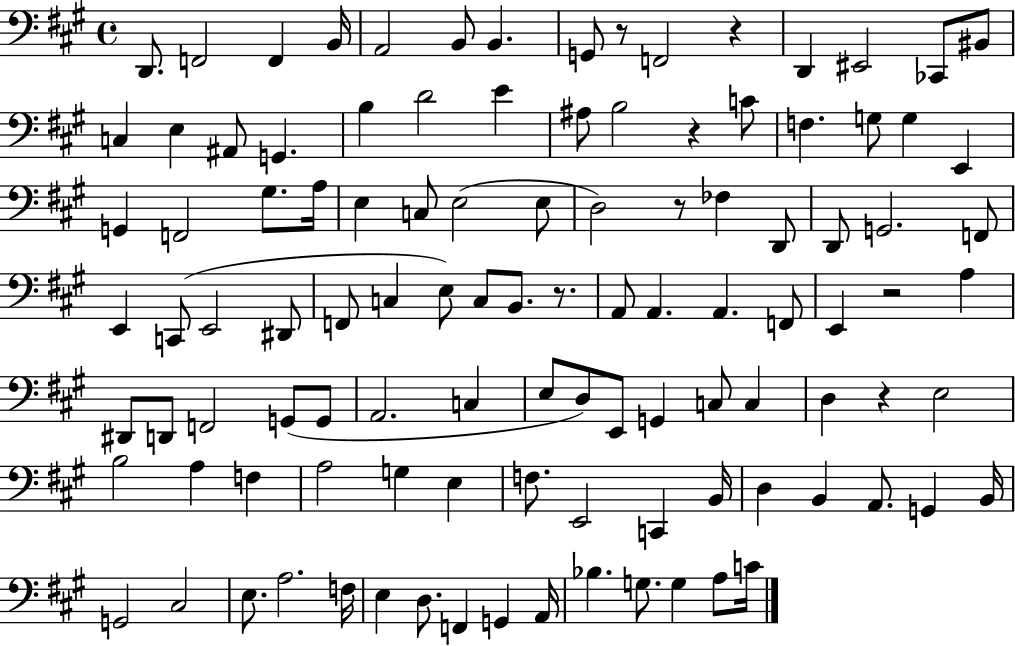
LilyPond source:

{
  \clef bass
  \time 4/4
  \defaultTimeSignature
  \key a \major
  d,8. f,2 f,4 b,16 | a,2 b,8 b,4. | g,8 r8 f,2 r4 | d,4 eis,2 ces,8 bis,8 | \break c4 e4 ais,8 g,4. | b4 d'2 e'4 | ais8 b2 r4 c'8 | f4. g8 g4 e,4 | \break g,4 f,2 gis8. a16 | e4 c8 e2( e8 | d2) r8 fes4 d,8 | d,8 g,2. f,8 | \break e,4 c,8( e,2 dis,8 | f,8 c4 e8) c8 b,8. r8. | a,8 a,4. a,4. f,8 | e,4 r2 a4 | \break dis,8 d,8 f,2 g,8( g,8 | a,2. c4 | e8 d8) e,8 g,4 c8 c4 | d4 r4 e2 | \break b2 a4 f4 | a2 g4 e4 | f8. e,2 c,4 b,16 | d4 b,4 a,8. g,4 b,16 | \break g,2 cis2 | e8. a2. f16 | e4 d8. f,4 g,4 a,16 | bes4. g8. g4 a8 c'16 | \break \bar "|."
}